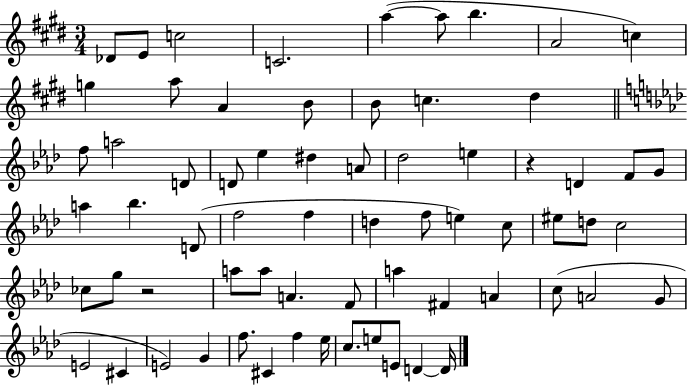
Db4/e E4/e C5/h C4/h. A5/q A5/e B5/q. A4/h C5/q G5/q A5/e A4/q B4/e B4/e C5/q. D#5/q F5/e A5/h D4/e D4/e Eb5/q D#5/q A4/e Db5/h E5/q R/q D4/q F4/e G4/e A5/q Bb5/q. D4/e F5/h F5/q D5/q F5/e E5/q C5/e E#5/e D5/e C5/h Cb5/e G5/e R/h A5/e A5/e A4/q. F4/e A5/q F#4/q A4/q C5/e A4/h G4/e E4/h C#4/q E4/h G4/q F5/e. C#4/q F5/q Eb5/s C5/e. E5/e E4/e D4/q D4/s